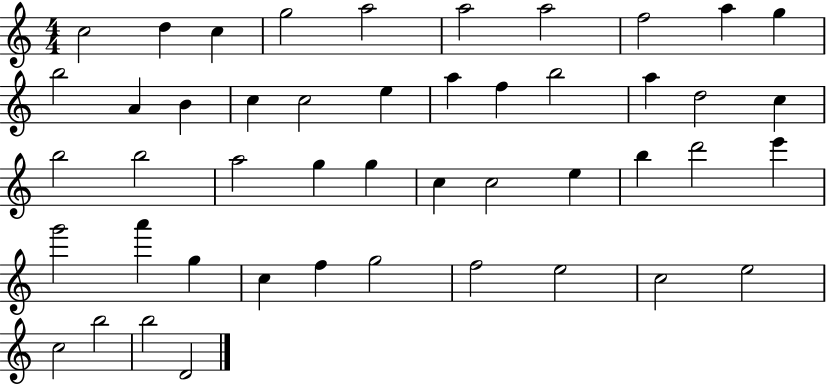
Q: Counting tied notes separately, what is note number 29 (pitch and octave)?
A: C5